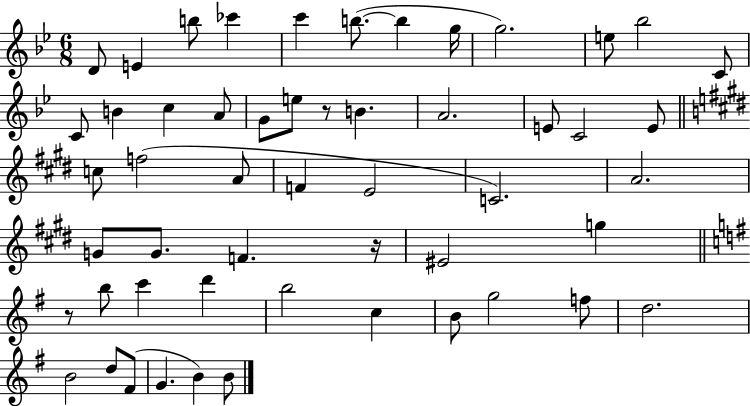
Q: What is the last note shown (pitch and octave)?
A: B4